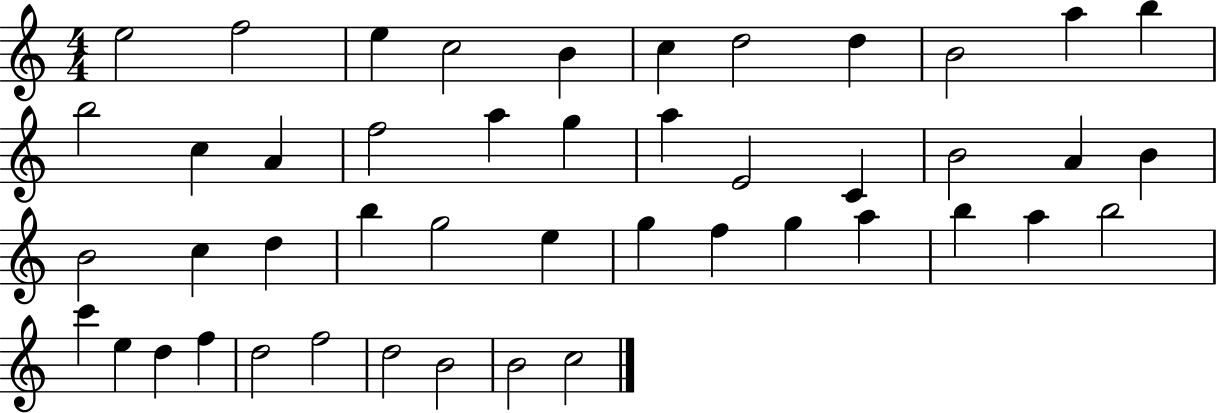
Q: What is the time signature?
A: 4/4